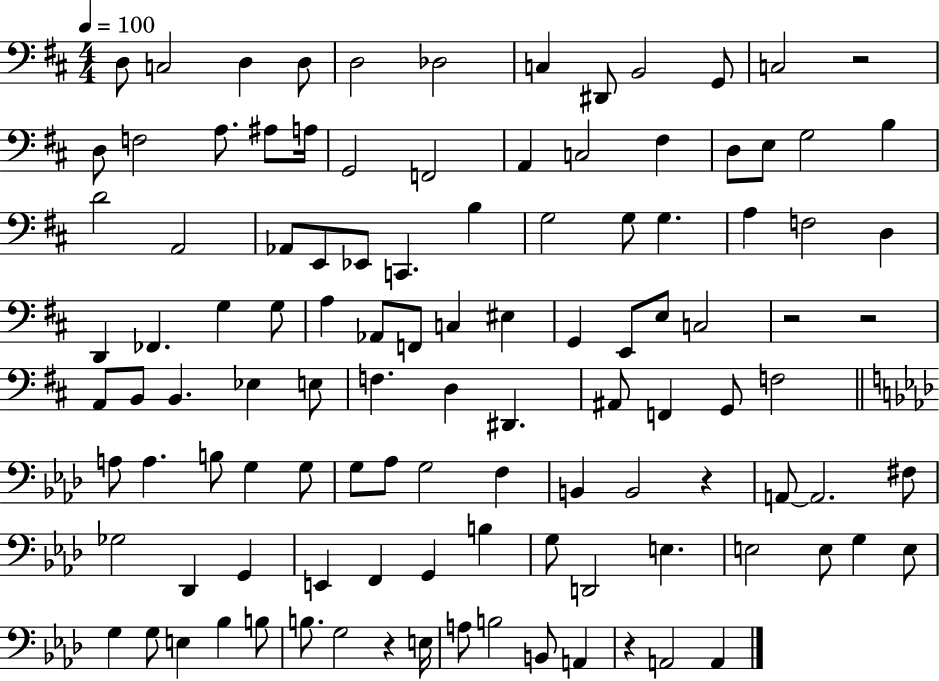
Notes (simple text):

D3/e C3/h D3/q D3/e D3/h Db3/h C3/q D#2/e B2/h G2/e C3/h R/h D3/e F3/h A3/e. A#3/e A3/s G2/h F2/h A2/q C3/h F#3/q D3/e E3/e G3/h B3/q D4/h A2/h Ab2/e E2/e Eb2/e C2/q. B3/q G3/h G3/e G3/q. A3/q F3/h D3/q D2/q Fb2/q. G3/q G3/e A3/q Ab2/e F2/e C3/q E#3/q G2/q E2/e E3/e C3/h R/h R/h A2/e B2/e B2/q. Eb3/q E3/e F3/q. D3/q D#2/q. A#2/e F2/q G2/e F3/h A3/e A3/q. B3/e G3/q G3/e G3/e Ab3/e G3/h F3/q B2/q B2/h R/q A2/e A2/h. F#3/e Gb3/h Db2/q G2/q E2/q F2/q G2/q B3/q G3/e D2/h E3/q. E3/h E3/e G3/q E3/e G3/q G3/e E3/q Bb3/q B3/e B3/e. G3/h R/q E3/s A3/e B3/h B2/e A2/q R/q A2/h A2/q